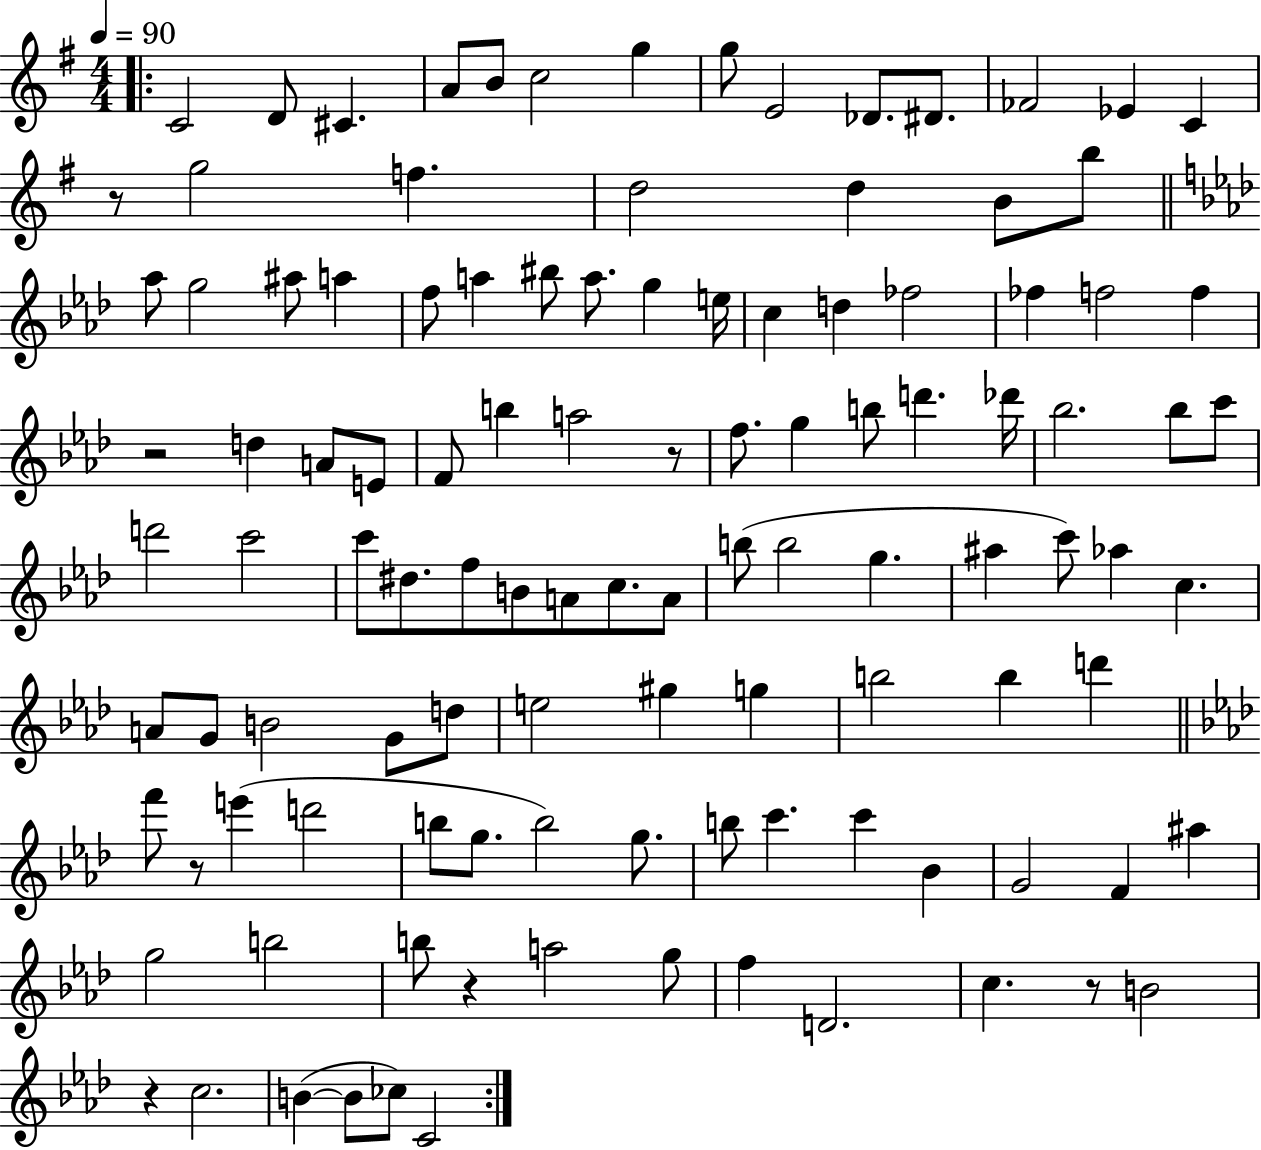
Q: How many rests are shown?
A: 7